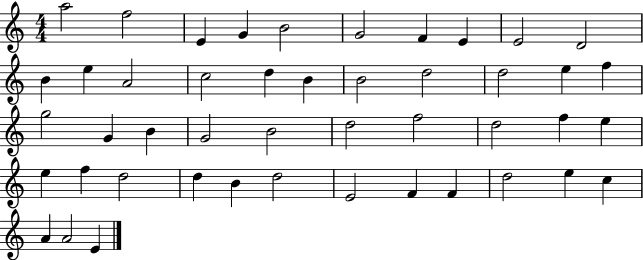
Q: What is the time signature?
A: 4/4